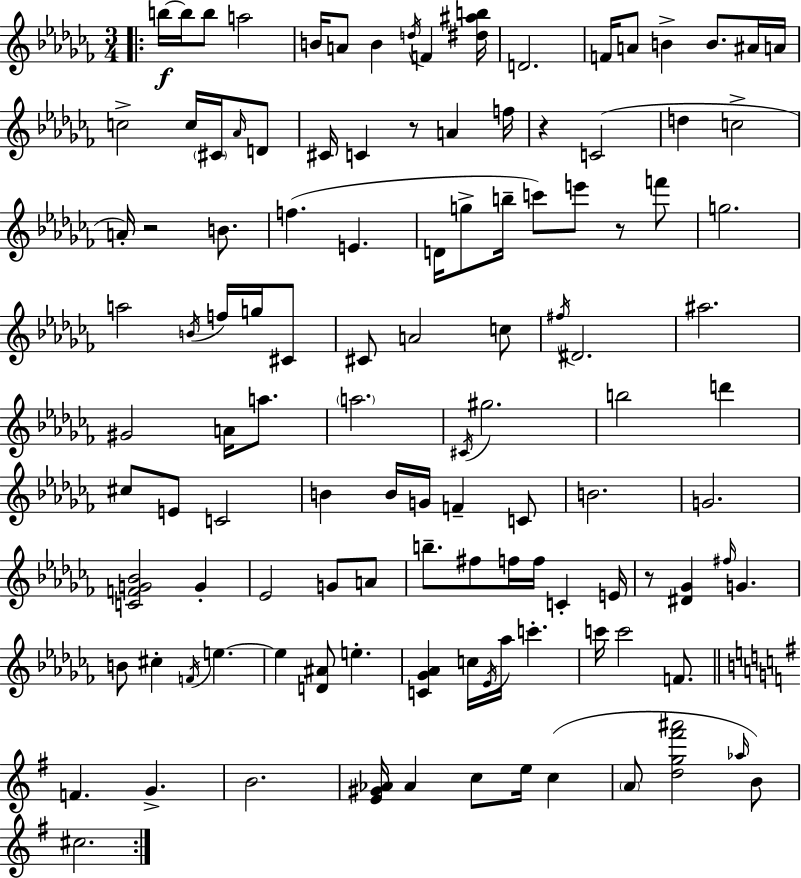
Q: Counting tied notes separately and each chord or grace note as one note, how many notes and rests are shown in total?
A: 116